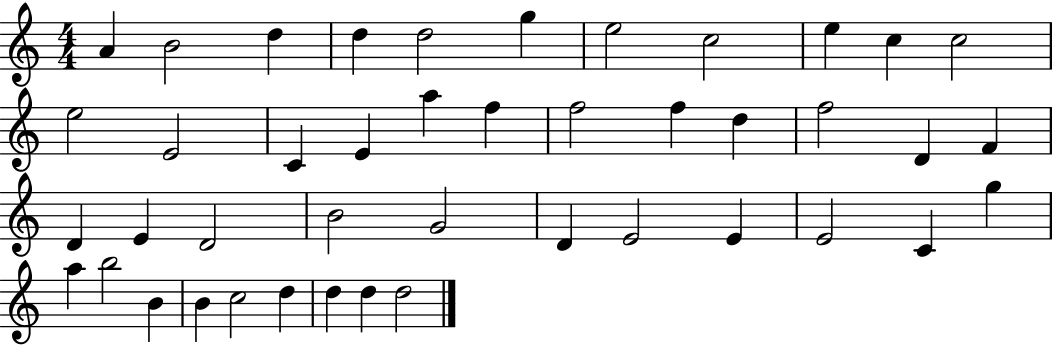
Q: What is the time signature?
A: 4/4